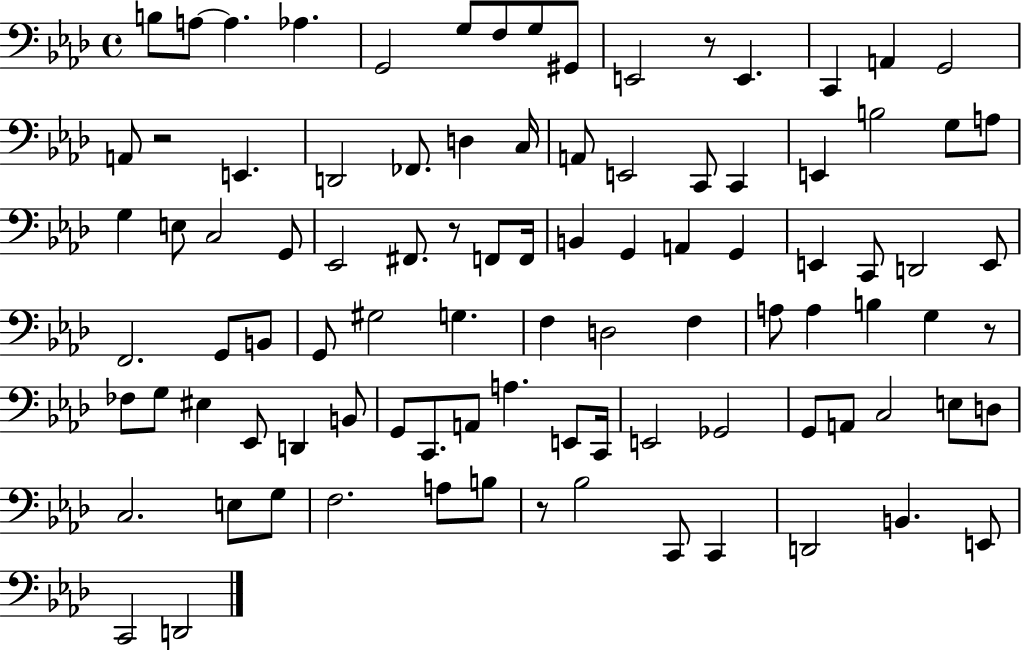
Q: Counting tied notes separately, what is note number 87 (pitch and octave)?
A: B2